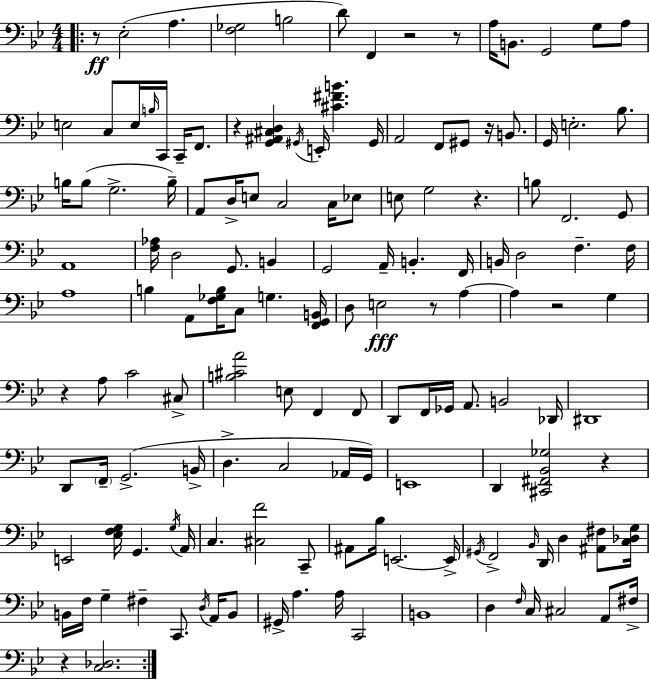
R/e Eb3/h A3/q. [F3,Gb3]/h B3/h D4/e F2/q R/h R/e A3/s B2/e. G2/h G3/e A3/e E3/h C3/e E3/s {B3/s} C2/s C2/s F2/e. R/q [G2,A#2,C#3,D3]/q {G#2/s} E2/s [C#4,F#4,B4]/q. G#2/s A2/h F2/e G#2/e R/s B2/e. G2/s E3/h. Bb3/e. B3/s B3/e G3/h. B3/s A2/e D3/s E3/e C3/h C3/s Eb3/e E3/e G3/h R/q. B3/e F2/h. G2/e A2/w [F3,Ab3]/s D3/h G2/e. B2/q G2/h A2/s B2/q. F2/s B2/s D3/h F3/q. F3/s A3/w B3/q A2/e [F3,Gb3,B3]/s C3/e G3/q. [F2,G2,B2]/s D3/e E3/h R/e A3/q A3/q R/h G3/q R/q A3/e C4/h C#3/e [B3,C#4,A4]/h E3/e F2/q F2/e D2/e F2/s Gb2/s A2/e. B2/h Db2/s D#2/w D2/e F2/s G2/h. B2/s D3/q. C3/h Ab2/s G2/s E2/w D2/q [C#2,F#2,Bb2,Gb3]/h R/q E2/h [Eb3,F3,G3]/s G2/q. {G3/s} A2/s C3/q. [C#3,F4]/h C2/e A#2/e Bb3/s E2/h. E2/s {G#2/s} F2/h {Bb2/s} D2/s D3/q [A#2,F#3]/e [C3,Db3,G3]/s B2/s F3/s G3/q F#3/q C2/e. {D3/s} A2/s B2/e G#2/s A3/q. A3/s C2/h B2/w D3/q {F3/s} C3/s C#3/h A2/e F#3/s R/q [C3,Db3]/h.